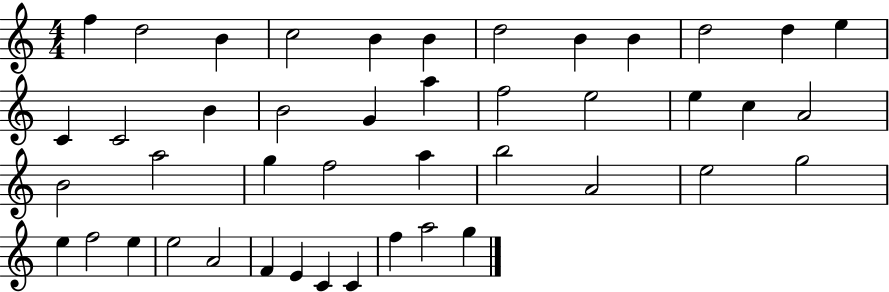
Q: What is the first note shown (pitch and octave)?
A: F5